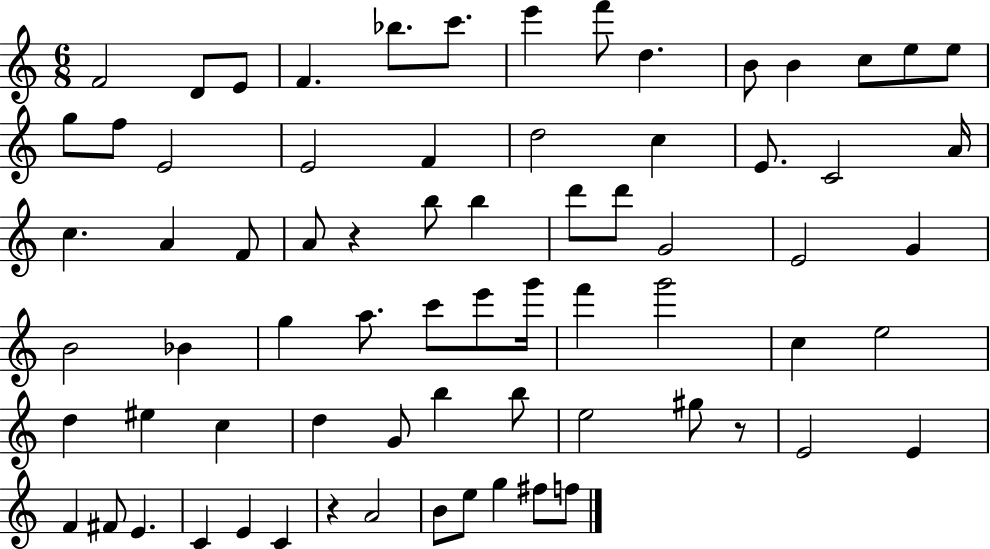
X:1
T:
M:6/8
L:1/8
K:C
F4 D E | F3 _b3/2 c'3/2 | e'2 f' d3 | B B2 c e e |
g f E4 | E4 F2 | d4 c2 | E3/2 C4 A/2 |
c3 A2 F | A z2 b b2 | d' d' G4 | E4 G2 |
B4 _B2 | g2 a3/2 c' e' g'/2 | f'2 g'4 | c2 e4 |
d2 ^e2 c2 | d2 G b2 b | e4 ^g z | E4 E2 |
F2 ^F E3 | C2 E2 C2 | z2 A4 | B e g2 ^f =f |]